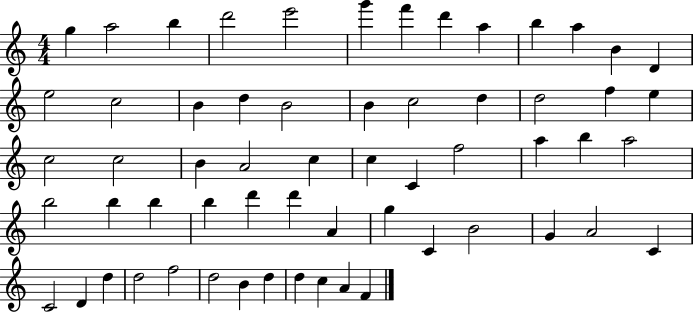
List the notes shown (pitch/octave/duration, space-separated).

G5/q A5/h B5/q D6/h E6/h G6/q F6/q D6/q A5/q B5/q A5/q B4/q D4/q E5/h C5/h B4/q D5/q B4/h B4/q C5/h D5/q D5/h F5/q E5/q C5/h C5/h B4/q A4/h C5/q C5/q C4/q F5/h A5/q B5/q A5/h B5/h B5/q B5/q B5/q D6/q D6/q A4/q G5/q C4/q B4/h G4/q A4/h C4/q C4/h D4/q D5/q D5/h F5/h D5/h B4/q D5/q D5/q C5/q A4/q F4/q